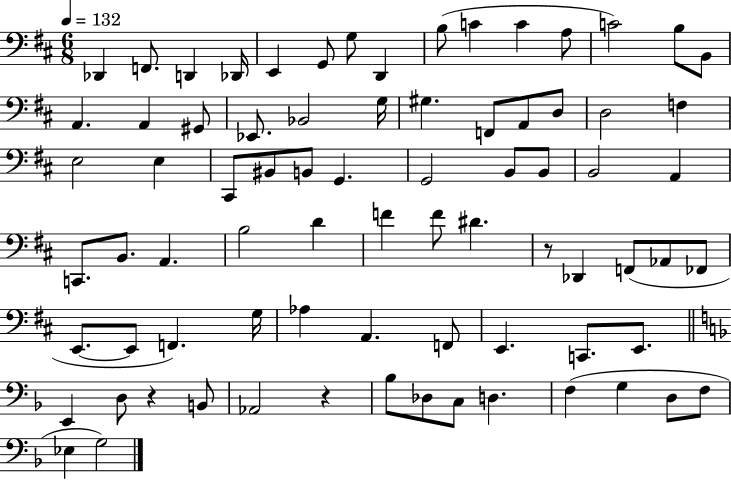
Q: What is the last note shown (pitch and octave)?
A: G3